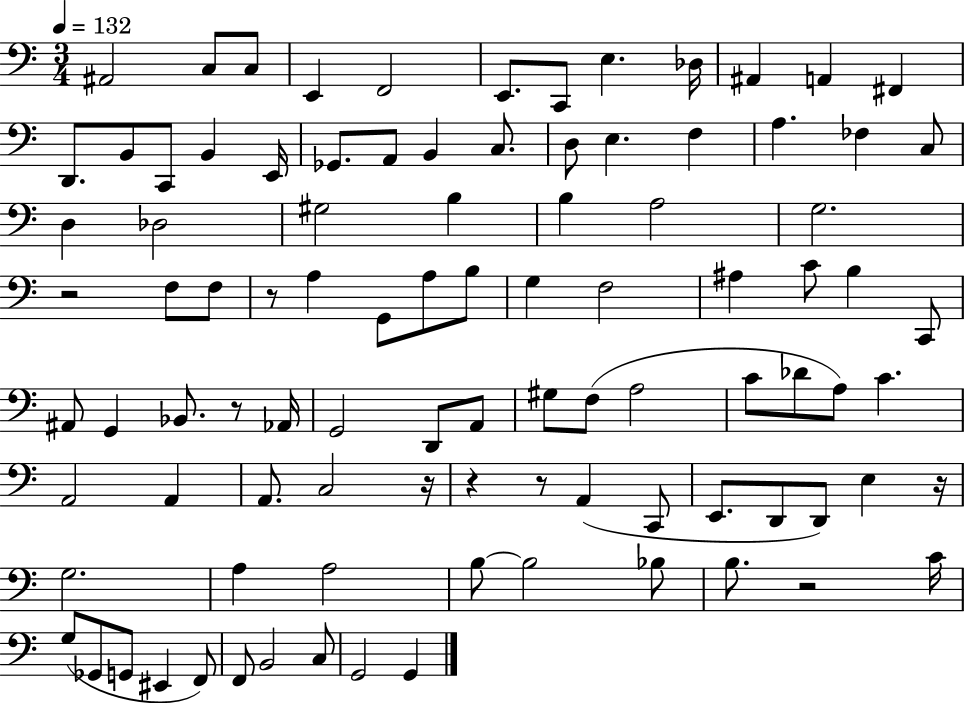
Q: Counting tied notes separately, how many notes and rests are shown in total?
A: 96